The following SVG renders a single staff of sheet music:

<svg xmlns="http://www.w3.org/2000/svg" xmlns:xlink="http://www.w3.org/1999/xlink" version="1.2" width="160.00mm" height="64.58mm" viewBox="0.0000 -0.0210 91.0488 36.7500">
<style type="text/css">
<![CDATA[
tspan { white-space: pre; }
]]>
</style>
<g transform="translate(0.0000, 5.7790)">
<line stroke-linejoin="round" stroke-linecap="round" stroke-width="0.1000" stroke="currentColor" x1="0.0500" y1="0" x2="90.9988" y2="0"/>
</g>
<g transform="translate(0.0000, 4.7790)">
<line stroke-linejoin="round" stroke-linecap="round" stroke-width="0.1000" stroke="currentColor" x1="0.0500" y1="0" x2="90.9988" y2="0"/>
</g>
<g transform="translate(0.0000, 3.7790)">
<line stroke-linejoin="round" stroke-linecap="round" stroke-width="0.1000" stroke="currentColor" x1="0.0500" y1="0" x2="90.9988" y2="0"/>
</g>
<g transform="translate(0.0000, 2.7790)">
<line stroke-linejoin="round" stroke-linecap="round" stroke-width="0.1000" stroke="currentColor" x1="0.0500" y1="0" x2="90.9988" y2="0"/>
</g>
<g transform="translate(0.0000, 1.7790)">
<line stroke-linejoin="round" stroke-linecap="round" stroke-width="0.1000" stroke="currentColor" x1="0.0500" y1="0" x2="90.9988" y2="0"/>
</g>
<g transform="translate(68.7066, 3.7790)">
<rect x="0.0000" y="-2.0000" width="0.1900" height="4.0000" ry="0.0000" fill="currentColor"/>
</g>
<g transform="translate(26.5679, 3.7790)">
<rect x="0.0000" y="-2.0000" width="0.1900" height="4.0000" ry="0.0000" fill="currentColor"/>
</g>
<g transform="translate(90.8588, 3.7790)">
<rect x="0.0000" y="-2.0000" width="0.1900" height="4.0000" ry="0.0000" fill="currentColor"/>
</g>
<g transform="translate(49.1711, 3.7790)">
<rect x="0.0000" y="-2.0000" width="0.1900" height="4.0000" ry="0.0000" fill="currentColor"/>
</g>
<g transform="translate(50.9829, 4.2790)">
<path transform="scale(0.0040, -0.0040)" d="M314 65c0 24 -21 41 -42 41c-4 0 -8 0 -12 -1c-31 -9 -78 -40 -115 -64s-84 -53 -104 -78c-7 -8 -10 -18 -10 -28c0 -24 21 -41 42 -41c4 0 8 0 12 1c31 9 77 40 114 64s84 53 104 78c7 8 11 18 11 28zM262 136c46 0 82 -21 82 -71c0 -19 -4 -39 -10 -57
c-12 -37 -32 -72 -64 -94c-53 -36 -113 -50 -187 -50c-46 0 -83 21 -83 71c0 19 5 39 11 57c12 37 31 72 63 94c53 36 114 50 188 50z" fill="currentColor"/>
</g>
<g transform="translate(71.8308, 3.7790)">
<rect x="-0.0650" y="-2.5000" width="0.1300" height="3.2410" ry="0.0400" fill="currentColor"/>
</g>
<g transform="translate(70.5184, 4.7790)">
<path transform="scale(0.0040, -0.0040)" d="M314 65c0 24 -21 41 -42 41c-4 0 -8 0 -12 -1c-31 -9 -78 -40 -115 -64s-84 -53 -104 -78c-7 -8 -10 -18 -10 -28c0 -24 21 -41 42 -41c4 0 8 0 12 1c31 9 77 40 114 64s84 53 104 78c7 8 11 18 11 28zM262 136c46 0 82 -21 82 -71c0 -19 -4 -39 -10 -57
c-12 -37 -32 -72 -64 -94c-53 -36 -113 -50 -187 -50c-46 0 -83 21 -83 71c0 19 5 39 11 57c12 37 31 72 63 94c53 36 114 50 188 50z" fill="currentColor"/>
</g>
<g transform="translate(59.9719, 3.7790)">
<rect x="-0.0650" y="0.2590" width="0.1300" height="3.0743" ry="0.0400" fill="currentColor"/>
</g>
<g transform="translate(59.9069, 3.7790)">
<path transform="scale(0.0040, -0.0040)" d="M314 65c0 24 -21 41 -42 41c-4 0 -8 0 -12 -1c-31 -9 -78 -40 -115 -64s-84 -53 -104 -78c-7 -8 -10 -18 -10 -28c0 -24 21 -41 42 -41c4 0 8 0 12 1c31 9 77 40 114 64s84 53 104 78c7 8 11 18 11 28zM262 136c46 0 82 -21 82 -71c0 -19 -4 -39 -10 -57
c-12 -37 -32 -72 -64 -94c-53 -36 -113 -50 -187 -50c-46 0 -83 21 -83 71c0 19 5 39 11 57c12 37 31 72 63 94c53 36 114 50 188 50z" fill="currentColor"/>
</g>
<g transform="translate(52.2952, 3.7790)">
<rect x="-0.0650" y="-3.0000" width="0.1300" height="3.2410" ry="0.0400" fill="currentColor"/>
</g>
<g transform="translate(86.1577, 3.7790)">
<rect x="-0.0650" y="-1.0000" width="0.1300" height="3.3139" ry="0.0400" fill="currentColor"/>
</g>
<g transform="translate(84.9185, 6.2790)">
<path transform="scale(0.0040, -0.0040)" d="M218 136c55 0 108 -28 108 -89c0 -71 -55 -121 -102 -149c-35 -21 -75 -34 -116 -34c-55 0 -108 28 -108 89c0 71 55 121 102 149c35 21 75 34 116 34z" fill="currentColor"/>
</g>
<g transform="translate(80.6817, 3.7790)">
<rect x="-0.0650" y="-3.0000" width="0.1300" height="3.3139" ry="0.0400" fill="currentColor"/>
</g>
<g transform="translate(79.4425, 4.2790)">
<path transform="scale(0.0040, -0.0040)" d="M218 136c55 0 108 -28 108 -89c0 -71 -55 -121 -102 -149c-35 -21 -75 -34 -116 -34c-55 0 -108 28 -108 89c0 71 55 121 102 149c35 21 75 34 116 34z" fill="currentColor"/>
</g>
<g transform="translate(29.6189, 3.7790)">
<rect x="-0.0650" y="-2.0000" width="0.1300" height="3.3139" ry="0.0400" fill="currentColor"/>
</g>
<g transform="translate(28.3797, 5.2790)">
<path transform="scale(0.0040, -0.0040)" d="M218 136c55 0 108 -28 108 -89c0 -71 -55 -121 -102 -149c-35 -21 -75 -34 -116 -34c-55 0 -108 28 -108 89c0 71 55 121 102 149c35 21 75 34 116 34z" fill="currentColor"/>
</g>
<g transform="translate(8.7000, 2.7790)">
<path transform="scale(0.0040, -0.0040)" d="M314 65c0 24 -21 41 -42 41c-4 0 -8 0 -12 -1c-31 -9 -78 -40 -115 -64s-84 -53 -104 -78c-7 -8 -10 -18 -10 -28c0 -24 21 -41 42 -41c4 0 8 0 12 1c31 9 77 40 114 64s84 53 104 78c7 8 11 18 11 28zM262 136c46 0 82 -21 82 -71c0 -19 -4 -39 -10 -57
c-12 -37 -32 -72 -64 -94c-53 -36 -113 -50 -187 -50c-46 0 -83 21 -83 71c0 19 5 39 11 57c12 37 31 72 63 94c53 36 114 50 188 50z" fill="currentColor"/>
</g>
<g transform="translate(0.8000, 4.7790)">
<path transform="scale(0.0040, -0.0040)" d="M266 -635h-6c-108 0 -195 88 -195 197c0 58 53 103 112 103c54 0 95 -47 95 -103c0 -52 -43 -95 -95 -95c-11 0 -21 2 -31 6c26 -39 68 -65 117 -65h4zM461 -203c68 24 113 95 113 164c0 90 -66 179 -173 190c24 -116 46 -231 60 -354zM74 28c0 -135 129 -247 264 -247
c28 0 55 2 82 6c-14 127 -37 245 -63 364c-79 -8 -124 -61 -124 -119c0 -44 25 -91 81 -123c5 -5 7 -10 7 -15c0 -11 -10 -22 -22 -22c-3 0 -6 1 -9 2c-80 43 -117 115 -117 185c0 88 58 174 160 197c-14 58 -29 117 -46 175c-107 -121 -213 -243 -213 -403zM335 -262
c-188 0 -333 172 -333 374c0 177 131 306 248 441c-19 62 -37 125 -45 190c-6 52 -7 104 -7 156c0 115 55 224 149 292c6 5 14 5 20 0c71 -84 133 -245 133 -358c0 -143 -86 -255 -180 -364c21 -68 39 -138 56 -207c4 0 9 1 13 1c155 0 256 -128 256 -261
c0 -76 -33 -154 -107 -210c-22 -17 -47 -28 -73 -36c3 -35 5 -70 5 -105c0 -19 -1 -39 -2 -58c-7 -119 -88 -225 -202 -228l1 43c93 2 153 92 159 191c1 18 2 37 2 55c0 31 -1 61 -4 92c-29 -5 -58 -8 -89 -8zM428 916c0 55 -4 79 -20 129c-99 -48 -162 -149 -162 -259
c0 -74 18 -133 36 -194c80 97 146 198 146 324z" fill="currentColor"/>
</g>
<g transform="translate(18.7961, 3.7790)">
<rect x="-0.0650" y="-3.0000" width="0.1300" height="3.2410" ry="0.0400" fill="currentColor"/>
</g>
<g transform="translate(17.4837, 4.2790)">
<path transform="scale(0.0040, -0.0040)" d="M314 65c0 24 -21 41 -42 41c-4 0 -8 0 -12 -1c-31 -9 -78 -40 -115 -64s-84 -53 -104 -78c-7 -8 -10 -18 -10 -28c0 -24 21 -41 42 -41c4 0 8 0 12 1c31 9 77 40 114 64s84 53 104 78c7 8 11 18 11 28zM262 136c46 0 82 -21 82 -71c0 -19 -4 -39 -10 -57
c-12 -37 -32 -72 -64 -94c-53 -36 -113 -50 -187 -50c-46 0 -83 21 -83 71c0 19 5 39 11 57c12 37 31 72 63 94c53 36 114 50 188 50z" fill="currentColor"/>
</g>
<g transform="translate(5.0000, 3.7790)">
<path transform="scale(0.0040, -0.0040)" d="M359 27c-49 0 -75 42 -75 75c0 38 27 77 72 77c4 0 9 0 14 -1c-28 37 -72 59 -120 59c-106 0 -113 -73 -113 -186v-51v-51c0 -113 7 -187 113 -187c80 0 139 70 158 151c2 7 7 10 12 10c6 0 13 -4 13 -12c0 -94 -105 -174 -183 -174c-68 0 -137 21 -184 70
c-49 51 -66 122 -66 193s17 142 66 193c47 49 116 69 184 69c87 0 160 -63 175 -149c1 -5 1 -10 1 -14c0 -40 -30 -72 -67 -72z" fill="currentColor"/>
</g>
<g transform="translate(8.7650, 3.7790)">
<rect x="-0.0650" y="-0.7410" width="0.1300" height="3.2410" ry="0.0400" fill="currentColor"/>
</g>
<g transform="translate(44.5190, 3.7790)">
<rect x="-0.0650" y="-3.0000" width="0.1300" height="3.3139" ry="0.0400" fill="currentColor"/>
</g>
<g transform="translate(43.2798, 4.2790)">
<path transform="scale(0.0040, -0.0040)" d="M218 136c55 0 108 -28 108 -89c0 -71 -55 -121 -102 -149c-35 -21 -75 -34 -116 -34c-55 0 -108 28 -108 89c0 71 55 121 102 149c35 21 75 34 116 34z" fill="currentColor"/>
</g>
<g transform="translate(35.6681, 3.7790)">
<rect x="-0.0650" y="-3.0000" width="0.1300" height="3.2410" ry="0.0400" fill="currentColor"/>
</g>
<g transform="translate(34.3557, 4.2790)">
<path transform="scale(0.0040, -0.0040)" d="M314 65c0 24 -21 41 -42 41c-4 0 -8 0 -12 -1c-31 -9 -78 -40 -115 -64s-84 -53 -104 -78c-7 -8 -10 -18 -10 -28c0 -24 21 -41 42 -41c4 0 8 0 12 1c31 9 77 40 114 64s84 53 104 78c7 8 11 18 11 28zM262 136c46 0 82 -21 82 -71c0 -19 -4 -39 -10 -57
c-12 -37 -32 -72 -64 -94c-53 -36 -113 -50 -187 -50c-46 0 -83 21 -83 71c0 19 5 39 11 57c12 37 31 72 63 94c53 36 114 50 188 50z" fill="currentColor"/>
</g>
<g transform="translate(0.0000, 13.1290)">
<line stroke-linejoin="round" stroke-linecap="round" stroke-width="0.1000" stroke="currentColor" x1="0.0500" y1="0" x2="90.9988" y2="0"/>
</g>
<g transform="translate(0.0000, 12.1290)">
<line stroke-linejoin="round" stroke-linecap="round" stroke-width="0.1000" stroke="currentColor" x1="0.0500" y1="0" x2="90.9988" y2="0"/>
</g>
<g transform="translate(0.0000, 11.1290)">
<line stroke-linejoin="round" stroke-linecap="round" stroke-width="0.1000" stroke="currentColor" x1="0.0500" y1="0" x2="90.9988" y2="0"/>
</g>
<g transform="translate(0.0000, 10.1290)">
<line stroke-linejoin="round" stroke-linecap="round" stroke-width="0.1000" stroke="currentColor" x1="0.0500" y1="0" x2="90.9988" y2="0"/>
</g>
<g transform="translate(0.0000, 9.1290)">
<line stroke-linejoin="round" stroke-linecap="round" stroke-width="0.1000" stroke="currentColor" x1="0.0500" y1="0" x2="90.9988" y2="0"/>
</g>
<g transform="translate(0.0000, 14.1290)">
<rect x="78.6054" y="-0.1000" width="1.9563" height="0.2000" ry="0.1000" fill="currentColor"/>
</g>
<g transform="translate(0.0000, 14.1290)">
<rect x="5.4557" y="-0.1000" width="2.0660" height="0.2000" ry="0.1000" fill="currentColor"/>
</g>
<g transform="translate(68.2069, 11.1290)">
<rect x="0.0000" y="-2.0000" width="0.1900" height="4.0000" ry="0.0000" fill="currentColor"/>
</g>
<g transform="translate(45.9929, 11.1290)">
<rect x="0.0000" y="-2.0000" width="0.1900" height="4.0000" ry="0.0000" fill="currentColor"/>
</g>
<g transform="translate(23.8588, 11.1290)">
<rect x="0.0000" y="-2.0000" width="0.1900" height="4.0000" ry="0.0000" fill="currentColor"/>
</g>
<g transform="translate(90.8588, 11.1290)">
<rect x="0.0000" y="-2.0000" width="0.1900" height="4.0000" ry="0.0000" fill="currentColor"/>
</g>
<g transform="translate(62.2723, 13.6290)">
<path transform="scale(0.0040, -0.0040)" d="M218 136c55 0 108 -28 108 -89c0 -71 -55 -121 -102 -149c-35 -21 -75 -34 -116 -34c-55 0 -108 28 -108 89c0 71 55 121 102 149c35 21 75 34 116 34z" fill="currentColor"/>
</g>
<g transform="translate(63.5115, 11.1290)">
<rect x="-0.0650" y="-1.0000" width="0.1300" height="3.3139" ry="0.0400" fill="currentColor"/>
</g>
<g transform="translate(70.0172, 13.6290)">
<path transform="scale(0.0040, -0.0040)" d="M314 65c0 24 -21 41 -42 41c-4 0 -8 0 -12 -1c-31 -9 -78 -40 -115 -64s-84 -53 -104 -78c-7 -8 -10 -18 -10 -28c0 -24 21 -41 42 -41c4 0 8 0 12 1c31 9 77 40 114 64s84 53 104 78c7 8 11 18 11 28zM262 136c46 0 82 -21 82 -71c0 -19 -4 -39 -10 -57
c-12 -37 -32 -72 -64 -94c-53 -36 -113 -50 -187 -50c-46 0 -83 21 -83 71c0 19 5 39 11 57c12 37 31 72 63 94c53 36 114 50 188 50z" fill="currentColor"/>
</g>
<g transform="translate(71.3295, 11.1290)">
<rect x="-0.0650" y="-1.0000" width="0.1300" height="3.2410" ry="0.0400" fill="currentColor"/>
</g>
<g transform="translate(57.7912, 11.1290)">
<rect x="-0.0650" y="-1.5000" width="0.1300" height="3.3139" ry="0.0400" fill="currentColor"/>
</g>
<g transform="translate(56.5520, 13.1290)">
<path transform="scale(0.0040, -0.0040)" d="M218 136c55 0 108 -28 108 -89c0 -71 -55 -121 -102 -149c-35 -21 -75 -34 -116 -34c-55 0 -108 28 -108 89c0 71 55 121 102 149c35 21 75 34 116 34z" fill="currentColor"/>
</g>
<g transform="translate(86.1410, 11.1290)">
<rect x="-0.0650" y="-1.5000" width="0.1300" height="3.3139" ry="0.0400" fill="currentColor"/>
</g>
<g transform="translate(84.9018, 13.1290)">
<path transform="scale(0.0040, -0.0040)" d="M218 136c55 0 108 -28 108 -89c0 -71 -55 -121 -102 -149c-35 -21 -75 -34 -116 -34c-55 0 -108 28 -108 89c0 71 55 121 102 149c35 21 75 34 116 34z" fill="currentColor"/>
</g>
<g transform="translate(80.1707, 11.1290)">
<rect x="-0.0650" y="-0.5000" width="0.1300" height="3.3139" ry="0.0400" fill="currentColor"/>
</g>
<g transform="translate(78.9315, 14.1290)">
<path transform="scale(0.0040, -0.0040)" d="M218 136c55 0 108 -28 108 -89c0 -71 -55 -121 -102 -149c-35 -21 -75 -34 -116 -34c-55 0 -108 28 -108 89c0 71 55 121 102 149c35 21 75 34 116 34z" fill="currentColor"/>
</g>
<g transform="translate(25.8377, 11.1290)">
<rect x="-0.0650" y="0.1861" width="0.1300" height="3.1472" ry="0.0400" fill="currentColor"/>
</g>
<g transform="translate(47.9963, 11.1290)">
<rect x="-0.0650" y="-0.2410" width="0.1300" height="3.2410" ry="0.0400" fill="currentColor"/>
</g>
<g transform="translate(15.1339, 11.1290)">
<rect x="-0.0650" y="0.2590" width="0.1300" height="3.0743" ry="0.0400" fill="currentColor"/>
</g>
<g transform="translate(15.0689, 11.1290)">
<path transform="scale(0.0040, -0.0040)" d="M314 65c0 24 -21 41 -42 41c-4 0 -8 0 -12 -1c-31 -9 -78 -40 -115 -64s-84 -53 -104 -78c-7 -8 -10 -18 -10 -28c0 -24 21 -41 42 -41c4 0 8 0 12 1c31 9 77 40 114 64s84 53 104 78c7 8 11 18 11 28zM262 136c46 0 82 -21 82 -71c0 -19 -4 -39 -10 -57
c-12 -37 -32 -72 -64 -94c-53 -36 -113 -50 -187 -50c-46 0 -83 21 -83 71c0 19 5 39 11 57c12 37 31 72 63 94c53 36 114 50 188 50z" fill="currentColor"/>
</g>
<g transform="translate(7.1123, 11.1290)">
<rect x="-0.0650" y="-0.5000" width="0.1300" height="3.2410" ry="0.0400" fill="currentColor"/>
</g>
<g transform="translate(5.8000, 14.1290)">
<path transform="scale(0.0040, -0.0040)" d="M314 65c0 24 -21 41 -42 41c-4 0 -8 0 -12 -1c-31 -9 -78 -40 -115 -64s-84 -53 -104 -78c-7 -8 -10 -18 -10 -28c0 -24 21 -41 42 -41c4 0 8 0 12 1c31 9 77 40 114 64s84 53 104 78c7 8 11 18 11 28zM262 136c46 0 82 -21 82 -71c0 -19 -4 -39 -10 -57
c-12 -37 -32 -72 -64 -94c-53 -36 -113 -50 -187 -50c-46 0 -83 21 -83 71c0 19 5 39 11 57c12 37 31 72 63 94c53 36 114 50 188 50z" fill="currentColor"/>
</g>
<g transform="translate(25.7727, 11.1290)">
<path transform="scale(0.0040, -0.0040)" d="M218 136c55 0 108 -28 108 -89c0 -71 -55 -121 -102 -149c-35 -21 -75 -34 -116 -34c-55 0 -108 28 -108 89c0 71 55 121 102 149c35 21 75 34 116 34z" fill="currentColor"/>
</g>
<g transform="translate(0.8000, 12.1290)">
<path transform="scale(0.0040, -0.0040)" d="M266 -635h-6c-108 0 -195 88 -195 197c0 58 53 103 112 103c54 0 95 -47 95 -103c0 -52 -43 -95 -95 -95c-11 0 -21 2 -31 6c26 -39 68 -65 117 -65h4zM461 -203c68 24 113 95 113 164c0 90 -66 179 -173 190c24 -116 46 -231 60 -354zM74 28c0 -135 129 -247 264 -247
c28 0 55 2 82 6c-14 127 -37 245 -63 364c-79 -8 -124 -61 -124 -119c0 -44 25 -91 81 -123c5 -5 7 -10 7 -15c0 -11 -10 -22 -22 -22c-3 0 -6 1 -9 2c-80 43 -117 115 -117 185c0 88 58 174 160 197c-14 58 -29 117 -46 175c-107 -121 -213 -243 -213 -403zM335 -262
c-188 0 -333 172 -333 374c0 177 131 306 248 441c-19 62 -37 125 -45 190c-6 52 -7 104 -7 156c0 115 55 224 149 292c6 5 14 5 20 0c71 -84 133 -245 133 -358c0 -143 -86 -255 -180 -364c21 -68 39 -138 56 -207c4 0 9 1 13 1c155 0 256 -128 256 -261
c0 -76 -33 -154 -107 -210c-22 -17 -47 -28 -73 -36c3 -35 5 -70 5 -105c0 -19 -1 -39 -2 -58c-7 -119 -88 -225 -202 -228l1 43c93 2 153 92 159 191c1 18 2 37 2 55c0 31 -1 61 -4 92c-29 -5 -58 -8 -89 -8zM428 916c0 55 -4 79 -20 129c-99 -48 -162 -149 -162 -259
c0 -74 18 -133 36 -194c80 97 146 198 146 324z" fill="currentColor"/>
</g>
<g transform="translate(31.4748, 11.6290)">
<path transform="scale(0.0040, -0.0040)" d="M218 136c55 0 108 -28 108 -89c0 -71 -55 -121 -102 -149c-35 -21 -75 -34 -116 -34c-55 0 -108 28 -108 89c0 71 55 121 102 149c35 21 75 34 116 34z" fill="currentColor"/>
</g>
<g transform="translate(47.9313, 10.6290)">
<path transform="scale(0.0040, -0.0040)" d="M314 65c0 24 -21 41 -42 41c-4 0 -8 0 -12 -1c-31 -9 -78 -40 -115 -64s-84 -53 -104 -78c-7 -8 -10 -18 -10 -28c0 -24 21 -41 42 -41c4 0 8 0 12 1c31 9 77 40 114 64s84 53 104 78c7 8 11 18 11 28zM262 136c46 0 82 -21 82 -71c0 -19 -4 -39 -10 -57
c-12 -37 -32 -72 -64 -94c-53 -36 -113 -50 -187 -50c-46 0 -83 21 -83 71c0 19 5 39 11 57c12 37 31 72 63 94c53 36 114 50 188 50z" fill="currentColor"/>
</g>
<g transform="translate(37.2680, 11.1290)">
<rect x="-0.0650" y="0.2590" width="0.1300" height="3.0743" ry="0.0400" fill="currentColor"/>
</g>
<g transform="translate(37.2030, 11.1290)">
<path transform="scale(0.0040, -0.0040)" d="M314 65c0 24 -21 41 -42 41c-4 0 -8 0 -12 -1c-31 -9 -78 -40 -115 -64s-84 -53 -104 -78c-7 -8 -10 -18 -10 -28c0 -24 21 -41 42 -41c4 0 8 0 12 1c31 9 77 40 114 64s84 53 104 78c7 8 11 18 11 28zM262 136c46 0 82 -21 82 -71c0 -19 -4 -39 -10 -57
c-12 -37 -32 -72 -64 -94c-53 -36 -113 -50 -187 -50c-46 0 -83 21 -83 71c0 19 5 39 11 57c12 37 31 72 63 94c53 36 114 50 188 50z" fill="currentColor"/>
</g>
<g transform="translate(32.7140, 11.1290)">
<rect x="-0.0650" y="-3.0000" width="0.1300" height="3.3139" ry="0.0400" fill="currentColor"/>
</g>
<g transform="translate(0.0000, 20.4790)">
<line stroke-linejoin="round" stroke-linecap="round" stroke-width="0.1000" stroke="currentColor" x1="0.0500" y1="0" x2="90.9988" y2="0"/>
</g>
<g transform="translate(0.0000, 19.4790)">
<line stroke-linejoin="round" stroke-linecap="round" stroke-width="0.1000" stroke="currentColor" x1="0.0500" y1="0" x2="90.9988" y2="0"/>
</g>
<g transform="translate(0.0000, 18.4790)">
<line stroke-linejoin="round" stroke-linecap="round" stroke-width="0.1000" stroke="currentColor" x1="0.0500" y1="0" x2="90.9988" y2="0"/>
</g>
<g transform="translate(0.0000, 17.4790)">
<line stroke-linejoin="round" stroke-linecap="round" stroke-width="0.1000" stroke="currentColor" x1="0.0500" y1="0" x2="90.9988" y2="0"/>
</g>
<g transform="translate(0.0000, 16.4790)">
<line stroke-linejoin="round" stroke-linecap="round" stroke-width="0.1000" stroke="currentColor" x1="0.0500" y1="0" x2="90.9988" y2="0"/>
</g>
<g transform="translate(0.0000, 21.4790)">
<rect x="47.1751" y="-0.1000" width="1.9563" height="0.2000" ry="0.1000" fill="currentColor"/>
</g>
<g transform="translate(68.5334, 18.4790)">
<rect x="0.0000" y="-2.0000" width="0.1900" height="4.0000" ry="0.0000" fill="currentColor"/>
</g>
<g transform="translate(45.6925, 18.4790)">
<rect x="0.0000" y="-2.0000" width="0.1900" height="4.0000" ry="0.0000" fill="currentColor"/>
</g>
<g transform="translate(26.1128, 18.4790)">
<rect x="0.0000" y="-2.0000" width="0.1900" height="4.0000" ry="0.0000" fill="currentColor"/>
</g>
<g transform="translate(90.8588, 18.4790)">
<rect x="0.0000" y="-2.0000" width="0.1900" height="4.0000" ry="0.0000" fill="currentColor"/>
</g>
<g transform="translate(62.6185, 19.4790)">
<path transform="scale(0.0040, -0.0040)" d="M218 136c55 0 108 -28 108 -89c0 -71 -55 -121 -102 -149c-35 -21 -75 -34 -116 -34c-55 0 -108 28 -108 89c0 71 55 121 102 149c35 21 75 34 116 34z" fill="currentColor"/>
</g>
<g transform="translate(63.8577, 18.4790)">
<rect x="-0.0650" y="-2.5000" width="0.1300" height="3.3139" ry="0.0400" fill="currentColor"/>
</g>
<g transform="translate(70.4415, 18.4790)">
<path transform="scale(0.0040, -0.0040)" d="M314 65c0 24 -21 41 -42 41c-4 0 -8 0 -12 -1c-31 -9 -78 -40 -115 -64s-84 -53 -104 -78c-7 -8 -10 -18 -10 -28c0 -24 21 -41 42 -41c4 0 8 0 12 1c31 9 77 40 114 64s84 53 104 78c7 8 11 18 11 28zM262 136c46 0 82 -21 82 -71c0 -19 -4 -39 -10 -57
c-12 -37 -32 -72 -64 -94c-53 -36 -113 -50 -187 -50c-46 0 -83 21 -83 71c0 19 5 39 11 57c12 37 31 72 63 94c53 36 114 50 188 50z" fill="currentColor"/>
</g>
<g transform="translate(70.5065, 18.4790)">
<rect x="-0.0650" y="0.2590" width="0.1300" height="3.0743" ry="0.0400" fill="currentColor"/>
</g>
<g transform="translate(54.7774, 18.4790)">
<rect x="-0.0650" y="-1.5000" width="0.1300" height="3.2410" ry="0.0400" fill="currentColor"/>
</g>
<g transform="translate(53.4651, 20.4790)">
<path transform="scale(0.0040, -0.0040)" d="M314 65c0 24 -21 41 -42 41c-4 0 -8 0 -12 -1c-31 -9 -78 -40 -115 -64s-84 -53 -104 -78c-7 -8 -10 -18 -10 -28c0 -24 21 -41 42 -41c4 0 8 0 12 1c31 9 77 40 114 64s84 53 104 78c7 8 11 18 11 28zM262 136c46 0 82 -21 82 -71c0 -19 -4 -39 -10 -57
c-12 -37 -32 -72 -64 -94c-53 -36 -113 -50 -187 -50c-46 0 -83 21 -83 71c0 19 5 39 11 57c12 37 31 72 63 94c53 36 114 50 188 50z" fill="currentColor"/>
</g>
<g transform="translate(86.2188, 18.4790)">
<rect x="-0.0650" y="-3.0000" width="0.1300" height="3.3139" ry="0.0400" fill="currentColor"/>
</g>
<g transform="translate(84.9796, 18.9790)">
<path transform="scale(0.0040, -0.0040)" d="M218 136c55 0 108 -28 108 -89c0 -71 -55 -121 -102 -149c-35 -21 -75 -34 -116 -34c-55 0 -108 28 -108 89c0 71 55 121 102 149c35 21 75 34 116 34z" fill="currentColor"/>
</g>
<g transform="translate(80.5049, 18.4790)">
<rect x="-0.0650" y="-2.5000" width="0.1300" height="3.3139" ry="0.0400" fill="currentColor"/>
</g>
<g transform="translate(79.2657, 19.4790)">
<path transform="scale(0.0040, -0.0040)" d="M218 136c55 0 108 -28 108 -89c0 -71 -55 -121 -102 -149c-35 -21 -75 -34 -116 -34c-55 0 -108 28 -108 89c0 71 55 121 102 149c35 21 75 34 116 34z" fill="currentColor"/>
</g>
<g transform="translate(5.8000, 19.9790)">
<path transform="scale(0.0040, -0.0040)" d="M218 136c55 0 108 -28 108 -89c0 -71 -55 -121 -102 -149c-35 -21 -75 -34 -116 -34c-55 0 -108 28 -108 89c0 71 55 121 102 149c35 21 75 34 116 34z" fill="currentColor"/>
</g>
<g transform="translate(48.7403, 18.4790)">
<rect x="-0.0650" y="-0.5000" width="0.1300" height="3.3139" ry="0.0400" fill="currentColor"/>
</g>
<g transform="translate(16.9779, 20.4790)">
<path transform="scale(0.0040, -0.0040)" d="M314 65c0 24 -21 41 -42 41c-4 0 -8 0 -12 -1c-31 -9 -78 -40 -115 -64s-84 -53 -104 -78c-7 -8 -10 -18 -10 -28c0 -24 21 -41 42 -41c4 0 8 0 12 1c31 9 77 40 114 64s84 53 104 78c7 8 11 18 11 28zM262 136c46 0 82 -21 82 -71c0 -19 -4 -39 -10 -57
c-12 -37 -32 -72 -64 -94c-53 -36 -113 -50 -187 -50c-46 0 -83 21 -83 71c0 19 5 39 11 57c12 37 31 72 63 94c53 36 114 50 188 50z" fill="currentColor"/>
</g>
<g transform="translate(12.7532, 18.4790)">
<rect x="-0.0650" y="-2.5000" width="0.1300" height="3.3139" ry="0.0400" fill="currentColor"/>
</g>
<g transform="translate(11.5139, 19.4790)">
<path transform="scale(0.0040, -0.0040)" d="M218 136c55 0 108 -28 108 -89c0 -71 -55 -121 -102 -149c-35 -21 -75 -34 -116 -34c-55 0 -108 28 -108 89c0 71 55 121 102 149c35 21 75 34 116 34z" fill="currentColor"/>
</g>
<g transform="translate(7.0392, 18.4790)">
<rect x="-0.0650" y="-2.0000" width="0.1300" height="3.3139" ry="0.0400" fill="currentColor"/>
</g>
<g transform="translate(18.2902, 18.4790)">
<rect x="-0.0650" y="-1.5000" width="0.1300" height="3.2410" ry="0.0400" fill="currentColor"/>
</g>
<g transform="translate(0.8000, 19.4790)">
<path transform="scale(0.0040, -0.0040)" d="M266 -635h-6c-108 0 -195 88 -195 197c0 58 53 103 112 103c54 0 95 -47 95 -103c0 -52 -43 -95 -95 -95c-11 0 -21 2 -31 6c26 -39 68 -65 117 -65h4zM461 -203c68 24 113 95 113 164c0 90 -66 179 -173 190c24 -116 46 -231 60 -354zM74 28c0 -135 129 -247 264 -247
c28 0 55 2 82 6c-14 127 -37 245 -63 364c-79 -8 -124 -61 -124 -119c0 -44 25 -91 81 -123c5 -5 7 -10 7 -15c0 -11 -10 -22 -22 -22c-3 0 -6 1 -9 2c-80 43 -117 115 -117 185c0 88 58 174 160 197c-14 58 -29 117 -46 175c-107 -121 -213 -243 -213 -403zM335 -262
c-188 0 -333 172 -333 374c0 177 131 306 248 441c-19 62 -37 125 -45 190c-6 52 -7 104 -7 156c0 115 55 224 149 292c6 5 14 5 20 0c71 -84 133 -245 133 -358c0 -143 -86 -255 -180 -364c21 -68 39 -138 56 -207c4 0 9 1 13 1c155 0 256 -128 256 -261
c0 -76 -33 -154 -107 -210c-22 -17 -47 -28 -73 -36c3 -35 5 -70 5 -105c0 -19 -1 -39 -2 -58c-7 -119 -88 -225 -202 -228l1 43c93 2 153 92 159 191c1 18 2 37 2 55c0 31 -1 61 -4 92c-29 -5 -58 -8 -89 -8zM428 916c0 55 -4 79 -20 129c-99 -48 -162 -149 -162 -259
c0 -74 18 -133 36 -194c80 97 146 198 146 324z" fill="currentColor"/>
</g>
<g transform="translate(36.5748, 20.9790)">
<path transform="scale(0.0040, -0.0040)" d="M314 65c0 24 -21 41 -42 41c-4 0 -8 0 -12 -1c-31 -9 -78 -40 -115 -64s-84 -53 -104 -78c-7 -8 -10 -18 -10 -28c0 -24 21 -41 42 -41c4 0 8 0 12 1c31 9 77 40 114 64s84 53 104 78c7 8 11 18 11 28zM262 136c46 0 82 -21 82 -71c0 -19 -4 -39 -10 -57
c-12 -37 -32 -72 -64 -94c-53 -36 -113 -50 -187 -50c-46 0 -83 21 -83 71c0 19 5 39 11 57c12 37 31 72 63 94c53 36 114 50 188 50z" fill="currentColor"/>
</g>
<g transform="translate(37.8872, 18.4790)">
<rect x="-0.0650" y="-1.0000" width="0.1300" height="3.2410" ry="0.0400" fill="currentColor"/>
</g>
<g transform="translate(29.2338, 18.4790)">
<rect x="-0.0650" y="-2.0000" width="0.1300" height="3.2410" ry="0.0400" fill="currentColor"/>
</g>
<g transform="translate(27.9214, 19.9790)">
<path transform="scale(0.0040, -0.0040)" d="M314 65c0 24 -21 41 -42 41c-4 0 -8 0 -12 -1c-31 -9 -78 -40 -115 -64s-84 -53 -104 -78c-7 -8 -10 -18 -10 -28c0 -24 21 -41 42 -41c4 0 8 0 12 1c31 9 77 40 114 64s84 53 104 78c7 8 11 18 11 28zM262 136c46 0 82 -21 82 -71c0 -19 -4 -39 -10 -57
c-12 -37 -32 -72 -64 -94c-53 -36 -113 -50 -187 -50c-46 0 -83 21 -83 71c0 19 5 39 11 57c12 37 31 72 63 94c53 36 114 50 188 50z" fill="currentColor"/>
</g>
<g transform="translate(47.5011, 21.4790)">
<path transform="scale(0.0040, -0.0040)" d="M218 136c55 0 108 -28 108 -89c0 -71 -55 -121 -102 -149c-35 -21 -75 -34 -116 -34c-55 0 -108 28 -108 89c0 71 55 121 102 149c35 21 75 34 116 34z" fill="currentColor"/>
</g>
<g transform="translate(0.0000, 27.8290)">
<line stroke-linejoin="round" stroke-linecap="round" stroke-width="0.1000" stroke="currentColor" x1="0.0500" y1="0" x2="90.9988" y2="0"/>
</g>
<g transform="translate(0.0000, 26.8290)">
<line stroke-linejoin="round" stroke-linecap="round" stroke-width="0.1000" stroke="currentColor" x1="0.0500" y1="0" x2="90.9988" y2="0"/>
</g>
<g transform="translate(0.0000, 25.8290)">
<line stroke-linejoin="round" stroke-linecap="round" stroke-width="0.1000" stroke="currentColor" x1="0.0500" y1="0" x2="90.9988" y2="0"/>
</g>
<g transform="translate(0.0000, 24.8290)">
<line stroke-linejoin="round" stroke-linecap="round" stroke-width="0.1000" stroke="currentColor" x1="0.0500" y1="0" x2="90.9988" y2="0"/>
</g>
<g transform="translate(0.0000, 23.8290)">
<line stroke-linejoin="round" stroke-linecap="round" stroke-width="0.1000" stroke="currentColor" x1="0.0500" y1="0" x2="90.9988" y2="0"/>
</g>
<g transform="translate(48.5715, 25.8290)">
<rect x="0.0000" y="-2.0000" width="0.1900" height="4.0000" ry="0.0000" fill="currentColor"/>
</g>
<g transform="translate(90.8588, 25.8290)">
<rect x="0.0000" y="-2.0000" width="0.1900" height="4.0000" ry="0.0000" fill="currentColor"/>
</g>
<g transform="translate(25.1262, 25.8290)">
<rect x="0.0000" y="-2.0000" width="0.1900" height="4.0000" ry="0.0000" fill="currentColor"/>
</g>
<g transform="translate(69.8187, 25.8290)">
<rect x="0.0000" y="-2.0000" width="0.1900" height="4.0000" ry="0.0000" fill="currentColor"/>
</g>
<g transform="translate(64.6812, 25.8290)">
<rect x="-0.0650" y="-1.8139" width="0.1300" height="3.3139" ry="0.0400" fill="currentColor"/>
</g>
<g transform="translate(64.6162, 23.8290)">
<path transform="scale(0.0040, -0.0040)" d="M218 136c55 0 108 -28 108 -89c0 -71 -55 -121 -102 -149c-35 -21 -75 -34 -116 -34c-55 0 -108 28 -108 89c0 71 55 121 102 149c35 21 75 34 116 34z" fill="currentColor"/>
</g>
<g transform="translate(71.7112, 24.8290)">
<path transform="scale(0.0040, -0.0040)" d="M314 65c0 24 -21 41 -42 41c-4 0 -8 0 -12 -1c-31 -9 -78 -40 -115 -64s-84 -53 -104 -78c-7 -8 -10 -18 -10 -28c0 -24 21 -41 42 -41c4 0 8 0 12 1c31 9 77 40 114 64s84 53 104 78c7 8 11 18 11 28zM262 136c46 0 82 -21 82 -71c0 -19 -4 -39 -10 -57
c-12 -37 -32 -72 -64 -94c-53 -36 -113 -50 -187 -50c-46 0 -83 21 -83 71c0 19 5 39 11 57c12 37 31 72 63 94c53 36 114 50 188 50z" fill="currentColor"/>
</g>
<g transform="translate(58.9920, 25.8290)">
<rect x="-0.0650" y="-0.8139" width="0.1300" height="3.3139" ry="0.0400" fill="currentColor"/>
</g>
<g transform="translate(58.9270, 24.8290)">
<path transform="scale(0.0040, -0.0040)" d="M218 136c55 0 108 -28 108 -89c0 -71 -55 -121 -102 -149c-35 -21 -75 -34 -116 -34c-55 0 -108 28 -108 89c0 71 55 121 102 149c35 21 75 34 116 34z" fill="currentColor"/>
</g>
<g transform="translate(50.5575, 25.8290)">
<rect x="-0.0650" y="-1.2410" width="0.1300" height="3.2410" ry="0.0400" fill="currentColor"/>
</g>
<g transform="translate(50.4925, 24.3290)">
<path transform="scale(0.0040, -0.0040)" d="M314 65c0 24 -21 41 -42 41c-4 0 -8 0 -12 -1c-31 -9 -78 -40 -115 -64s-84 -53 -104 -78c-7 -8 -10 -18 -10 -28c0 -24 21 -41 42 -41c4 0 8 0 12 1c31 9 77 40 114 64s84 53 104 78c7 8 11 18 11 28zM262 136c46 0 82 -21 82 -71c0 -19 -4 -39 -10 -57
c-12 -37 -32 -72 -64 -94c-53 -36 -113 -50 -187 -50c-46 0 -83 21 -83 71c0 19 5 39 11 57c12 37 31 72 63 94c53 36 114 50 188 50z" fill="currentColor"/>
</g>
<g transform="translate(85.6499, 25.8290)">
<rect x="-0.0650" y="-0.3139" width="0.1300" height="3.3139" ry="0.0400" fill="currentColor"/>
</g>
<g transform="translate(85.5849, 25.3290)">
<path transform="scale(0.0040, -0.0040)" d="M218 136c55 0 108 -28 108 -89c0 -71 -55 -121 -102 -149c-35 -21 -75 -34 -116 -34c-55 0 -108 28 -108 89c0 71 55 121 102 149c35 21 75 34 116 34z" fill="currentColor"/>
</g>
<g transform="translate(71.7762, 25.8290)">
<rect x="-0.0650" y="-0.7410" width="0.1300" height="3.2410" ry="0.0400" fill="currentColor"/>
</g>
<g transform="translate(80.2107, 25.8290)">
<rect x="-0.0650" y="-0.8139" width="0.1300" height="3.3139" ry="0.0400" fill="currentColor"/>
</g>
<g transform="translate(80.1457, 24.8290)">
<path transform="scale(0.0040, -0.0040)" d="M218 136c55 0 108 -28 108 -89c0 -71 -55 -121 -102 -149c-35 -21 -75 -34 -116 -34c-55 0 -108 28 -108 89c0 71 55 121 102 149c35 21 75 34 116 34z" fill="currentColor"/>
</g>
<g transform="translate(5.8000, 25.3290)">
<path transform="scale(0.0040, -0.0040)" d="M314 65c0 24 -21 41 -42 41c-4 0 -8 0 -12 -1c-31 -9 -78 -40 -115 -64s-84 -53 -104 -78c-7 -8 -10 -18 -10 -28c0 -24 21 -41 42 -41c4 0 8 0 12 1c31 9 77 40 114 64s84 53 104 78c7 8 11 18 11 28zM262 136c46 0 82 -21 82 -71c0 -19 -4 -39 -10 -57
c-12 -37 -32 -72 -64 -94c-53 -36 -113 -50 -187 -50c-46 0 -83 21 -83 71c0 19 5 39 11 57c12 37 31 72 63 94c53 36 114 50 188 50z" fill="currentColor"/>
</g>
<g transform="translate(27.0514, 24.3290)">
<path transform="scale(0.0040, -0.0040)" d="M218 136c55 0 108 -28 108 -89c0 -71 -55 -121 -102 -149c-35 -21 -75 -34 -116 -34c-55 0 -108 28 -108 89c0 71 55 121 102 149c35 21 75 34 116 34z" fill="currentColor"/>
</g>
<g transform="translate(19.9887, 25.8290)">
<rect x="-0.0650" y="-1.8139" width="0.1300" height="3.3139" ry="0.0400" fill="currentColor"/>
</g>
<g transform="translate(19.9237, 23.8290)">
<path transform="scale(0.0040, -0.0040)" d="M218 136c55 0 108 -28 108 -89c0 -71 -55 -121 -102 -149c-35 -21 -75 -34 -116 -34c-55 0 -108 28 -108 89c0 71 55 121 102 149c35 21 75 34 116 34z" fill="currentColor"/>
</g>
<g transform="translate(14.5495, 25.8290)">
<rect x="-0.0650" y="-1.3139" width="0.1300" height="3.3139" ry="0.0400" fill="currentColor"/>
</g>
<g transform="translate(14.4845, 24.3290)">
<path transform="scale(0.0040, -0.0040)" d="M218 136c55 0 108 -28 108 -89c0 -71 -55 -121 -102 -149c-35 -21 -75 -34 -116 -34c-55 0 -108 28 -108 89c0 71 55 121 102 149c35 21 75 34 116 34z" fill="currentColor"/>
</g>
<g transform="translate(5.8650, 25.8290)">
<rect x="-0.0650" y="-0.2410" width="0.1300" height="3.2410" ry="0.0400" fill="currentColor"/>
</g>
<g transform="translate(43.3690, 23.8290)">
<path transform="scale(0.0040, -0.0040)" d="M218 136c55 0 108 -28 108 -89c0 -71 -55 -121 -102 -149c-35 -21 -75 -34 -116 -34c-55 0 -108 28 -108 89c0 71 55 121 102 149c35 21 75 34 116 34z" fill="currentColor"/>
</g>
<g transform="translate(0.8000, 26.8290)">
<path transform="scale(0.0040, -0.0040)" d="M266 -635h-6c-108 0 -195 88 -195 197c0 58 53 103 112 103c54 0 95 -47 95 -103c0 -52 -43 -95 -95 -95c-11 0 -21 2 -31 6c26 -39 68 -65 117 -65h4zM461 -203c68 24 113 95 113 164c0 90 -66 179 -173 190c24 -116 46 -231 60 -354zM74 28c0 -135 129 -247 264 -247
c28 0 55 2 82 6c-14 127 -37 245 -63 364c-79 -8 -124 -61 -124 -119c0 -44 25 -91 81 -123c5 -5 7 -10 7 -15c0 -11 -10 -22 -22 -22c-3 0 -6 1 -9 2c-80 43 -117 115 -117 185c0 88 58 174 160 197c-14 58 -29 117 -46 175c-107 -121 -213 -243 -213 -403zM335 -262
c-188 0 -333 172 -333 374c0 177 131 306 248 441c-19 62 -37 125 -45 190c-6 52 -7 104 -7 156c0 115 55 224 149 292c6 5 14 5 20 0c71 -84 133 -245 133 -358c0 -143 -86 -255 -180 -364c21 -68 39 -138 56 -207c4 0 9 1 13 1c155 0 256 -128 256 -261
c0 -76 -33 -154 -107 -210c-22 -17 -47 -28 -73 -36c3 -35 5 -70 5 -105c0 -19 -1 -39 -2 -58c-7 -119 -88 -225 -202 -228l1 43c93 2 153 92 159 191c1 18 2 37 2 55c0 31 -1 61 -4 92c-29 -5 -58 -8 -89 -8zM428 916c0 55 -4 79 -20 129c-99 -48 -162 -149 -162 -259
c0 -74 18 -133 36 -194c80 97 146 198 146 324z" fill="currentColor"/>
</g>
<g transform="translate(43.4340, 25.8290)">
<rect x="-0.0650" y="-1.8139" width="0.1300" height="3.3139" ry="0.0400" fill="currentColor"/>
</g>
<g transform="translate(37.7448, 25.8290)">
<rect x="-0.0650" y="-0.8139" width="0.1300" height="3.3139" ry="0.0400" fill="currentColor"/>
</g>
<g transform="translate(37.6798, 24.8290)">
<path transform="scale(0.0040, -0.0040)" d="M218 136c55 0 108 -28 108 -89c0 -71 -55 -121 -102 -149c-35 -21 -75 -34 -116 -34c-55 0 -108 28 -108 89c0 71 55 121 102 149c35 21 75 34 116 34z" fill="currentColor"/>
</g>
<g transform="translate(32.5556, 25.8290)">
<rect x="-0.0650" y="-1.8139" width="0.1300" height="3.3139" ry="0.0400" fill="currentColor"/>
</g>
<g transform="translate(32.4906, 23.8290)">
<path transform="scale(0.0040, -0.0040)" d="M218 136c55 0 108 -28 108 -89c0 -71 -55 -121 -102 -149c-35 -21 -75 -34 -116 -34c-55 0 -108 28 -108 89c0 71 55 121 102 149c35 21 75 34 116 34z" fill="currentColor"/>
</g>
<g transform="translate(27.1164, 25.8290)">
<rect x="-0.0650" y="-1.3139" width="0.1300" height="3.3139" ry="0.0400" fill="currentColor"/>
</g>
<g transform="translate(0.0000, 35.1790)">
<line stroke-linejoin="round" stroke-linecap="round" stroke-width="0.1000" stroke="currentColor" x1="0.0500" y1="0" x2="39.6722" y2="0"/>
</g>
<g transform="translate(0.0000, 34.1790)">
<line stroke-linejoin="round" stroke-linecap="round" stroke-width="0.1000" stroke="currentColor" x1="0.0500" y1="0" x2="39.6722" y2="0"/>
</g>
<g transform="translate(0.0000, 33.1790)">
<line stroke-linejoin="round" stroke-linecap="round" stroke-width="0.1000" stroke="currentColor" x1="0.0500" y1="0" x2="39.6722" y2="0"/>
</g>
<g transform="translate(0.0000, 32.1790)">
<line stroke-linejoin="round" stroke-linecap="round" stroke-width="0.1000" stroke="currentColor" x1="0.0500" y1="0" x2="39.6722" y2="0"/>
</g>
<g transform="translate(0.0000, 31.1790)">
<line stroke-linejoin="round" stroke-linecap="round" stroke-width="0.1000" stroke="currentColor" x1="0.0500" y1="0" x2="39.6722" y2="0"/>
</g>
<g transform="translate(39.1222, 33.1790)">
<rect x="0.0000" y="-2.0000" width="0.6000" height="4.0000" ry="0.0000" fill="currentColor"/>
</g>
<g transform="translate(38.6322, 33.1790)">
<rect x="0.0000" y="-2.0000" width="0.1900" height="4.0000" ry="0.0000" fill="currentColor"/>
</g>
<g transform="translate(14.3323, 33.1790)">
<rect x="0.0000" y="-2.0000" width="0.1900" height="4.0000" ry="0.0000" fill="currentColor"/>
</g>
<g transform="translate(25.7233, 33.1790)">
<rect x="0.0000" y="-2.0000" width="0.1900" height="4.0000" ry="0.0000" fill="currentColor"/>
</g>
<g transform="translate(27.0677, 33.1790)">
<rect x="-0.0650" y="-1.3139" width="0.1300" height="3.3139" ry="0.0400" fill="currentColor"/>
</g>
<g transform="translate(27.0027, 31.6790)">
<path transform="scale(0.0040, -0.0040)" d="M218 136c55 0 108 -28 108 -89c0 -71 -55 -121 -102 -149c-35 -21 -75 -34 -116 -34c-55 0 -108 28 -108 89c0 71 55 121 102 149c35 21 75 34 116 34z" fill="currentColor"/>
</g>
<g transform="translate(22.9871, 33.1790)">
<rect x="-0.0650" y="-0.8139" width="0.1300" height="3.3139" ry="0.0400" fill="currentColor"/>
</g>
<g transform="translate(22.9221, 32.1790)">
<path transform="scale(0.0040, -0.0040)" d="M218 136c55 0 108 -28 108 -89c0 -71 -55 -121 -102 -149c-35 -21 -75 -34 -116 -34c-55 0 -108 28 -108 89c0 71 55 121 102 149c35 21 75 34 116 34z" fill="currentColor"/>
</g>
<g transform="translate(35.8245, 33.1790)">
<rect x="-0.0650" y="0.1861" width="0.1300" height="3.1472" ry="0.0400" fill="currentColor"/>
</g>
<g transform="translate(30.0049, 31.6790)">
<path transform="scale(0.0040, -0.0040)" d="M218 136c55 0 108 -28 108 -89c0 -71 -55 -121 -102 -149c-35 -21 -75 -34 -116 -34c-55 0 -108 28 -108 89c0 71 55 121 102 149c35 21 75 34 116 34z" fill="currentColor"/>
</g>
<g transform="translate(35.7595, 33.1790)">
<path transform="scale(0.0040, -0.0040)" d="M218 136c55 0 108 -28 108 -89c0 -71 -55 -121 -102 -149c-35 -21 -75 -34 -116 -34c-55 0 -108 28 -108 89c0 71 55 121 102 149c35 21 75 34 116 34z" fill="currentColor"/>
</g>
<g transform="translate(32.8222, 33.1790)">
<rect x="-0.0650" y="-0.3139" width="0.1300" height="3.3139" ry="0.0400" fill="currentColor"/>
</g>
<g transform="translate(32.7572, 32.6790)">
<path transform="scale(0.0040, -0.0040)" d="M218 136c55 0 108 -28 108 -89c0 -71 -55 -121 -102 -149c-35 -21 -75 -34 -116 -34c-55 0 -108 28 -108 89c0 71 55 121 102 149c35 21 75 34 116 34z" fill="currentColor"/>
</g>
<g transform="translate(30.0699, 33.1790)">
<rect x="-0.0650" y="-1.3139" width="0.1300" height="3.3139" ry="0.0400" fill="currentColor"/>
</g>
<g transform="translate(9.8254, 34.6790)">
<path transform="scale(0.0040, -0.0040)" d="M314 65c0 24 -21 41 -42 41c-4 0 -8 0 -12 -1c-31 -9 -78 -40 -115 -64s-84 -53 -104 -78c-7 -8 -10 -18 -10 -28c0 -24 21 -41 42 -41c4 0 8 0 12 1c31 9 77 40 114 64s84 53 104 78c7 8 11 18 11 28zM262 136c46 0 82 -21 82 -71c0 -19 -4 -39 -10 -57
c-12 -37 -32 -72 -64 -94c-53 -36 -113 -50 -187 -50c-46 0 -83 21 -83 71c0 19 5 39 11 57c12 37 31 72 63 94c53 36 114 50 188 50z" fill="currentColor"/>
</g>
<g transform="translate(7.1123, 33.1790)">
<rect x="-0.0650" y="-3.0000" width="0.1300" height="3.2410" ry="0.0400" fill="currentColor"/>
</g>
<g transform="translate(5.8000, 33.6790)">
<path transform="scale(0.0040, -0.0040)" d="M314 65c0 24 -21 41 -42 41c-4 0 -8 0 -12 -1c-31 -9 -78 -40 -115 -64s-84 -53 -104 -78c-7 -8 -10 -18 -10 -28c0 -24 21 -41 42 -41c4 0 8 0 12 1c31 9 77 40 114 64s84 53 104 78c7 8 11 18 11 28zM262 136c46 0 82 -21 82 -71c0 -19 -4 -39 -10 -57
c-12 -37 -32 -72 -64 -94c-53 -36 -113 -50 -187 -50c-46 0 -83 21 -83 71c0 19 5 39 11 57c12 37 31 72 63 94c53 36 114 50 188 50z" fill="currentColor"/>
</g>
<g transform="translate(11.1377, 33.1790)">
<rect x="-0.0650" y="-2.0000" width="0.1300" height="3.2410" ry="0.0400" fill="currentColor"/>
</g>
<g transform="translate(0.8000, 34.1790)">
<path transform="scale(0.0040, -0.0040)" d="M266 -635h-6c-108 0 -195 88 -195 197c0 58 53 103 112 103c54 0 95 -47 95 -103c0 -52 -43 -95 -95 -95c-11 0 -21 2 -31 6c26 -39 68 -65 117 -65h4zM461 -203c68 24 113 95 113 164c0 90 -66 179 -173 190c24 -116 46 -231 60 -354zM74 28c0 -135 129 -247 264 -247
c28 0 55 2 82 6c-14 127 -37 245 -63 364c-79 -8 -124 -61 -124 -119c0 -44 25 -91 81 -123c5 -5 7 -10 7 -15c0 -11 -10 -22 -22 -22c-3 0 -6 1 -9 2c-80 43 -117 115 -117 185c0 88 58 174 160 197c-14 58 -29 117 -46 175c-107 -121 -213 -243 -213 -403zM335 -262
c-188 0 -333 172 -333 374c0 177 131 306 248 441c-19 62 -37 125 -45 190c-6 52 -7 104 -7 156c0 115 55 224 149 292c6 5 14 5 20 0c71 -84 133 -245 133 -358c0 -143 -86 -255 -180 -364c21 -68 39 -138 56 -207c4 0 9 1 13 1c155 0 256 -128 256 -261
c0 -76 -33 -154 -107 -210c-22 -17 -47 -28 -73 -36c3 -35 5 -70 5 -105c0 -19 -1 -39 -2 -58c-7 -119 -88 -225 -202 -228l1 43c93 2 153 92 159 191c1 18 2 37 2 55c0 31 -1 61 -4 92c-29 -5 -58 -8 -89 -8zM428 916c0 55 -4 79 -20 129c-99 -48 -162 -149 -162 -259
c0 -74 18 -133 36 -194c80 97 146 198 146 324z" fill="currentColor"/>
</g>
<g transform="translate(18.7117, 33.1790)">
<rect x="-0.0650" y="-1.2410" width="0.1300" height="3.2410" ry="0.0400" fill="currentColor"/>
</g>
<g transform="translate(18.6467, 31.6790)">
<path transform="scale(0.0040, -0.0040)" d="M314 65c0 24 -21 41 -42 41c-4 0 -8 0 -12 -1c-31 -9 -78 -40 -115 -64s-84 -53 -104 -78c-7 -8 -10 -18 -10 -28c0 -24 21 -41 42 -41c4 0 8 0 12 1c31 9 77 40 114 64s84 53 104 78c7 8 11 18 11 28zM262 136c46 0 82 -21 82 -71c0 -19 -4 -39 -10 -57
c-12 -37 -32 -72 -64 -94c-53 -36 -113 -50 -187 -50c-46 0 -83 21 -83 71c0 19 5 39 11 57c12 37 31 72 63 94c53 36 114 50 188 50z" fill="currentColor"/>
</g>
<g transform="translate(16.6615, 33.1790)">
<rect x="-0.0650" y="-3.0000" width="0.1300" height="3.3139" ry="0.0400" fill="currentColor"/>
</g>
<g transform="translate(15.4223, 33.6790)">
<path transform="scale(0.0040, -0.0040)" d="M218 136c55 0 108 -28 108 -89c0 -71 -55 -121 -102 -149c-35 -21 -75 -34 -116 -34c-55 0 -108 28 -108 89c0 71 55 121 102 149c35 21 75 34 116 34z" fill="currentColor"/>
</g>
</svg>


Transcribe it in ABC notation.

X:1
T:
M:C
L:1/8
K:C
d4 A4 | F2 A4 A2 | A4 B4 | G4 A2 D2 |
C4 B4 | B2 A2 B4 | c4 E2 D2 | D4 C2 E2 |
F2 G2 E4 | F4 D4 | C2 E4 G2 | B4 G2 A2 |
c4 e2 f2 | e2 f2 d2 f2 | e4 d2 f2 | d4 d2 c2 |
A4 F4 | A2 e4 d2 | e2 e2 c2 B2 |]